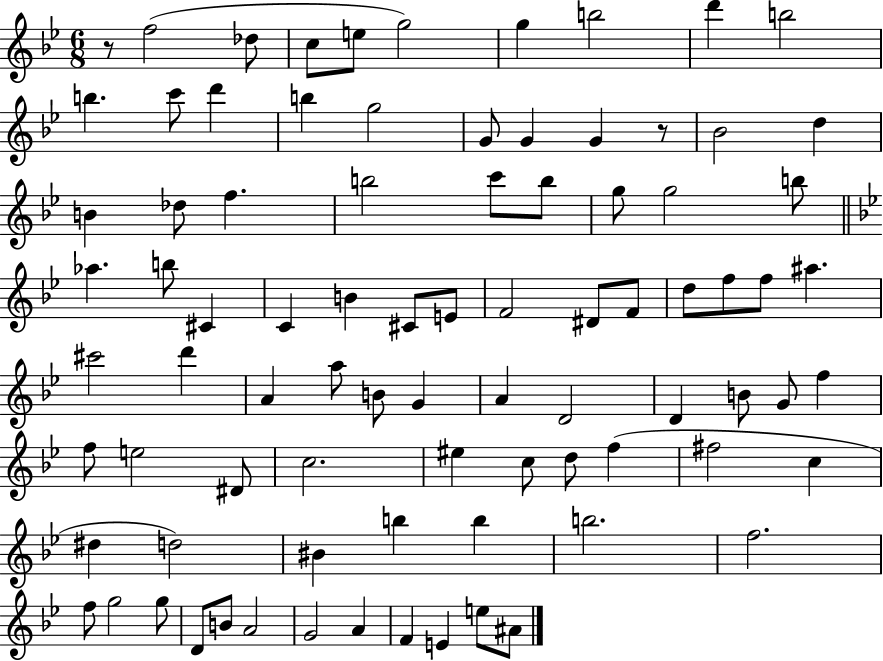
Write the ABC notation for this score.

X:1
T:
M:6/8
L:1/8
K:Bb
z (f4 _d | c =e g4) | g2 =b4 | d'2 =b4 |
=b3 c' d'2 | =b2 g4 | G G2 G2 z | B4 d2 |
=B2 _d f3 | =b4 c' =b | g g4 =b ||
K:Gm
_a3 =b ^C2 | C2 =B2 ^C =E | F4 ^D F | d f f ^a3 |
^c'4 d'2 | A2 a =B G2 | A2 D4 | D2 =B G f2 |
f =e4 ^D | c6 | ^e2 c d (f2 | ^f4 c2 |
^d2 =d4) | ^B2 =b2 =b2 | =b6 | f6 |
f g4 g | D =B A4 | G4 A2 | F2 =E2 =e ^A |]